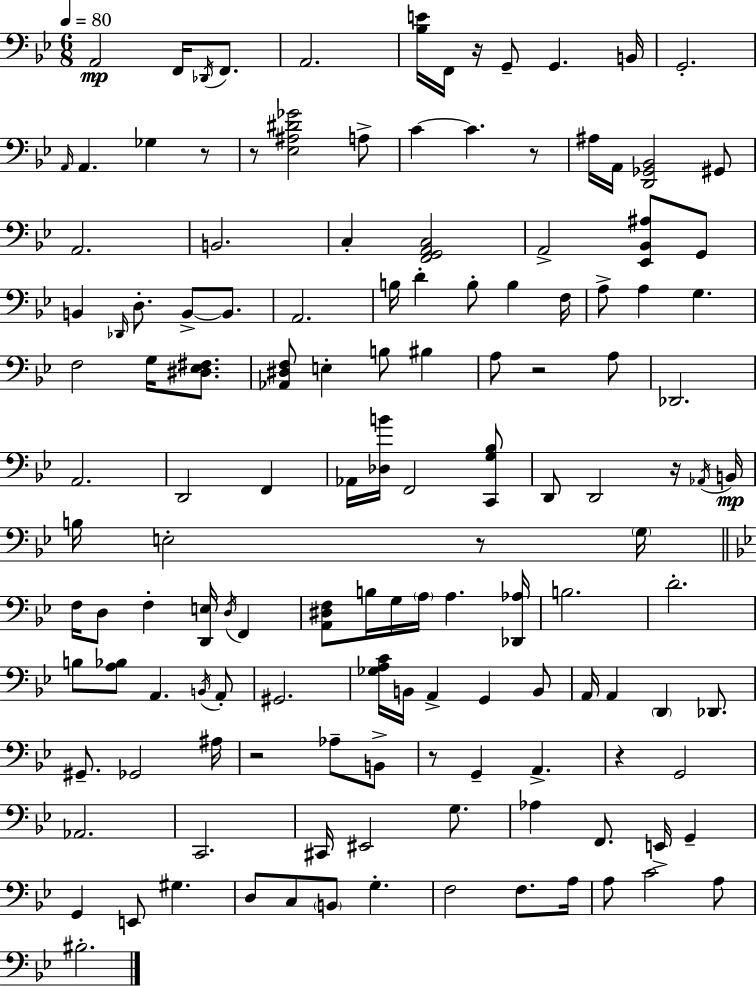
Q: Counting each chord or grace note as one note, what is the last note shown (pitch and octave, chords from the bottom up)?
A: B#3